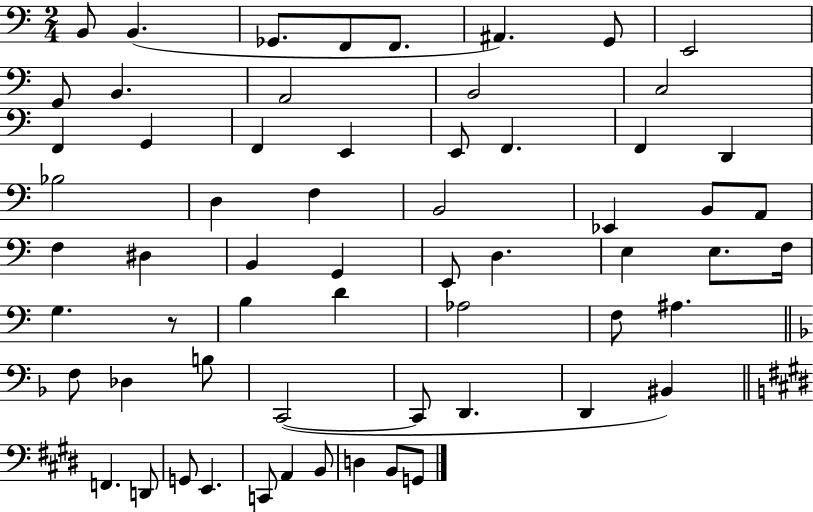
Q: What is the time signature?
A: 2/4